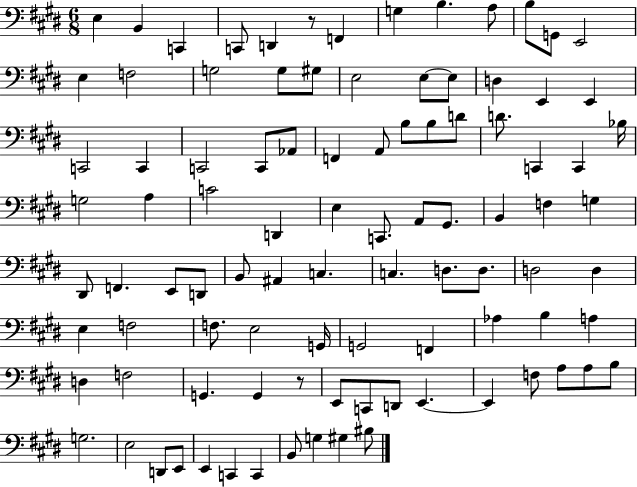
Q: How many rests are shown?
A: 2